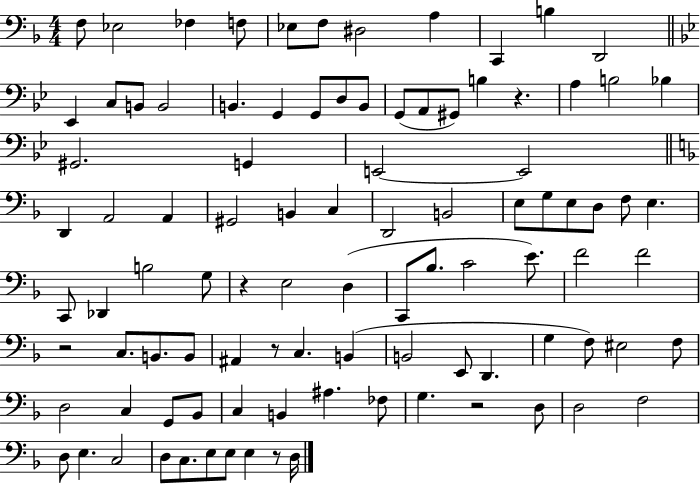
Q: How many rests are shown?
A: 6